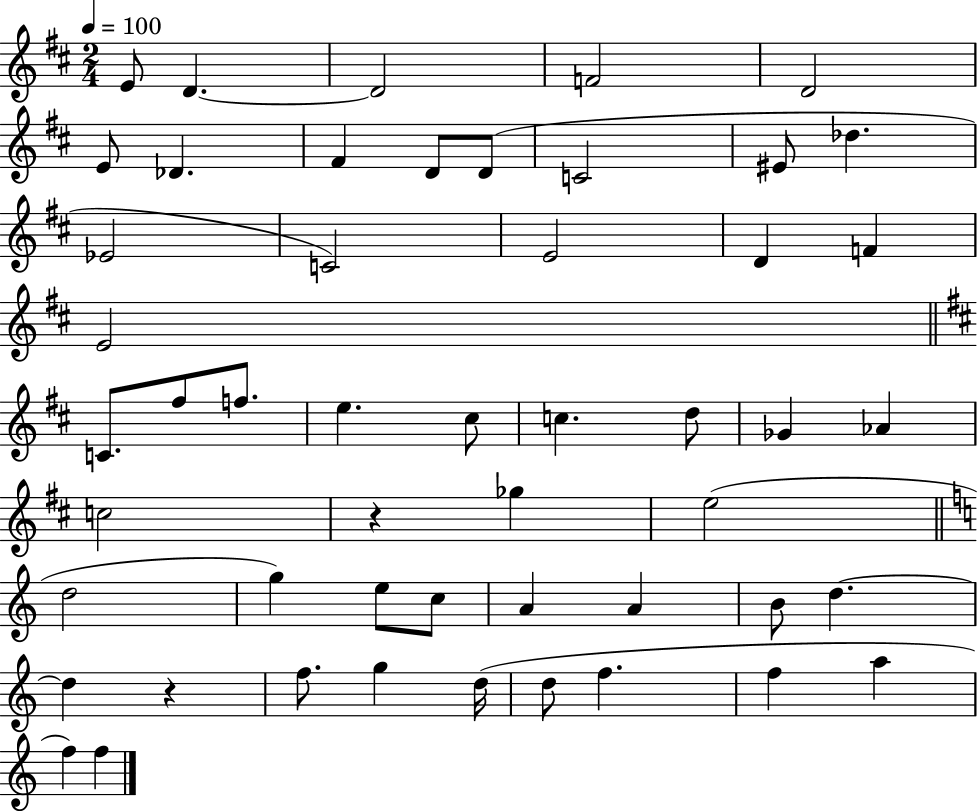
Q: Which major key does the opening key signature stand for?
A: D major